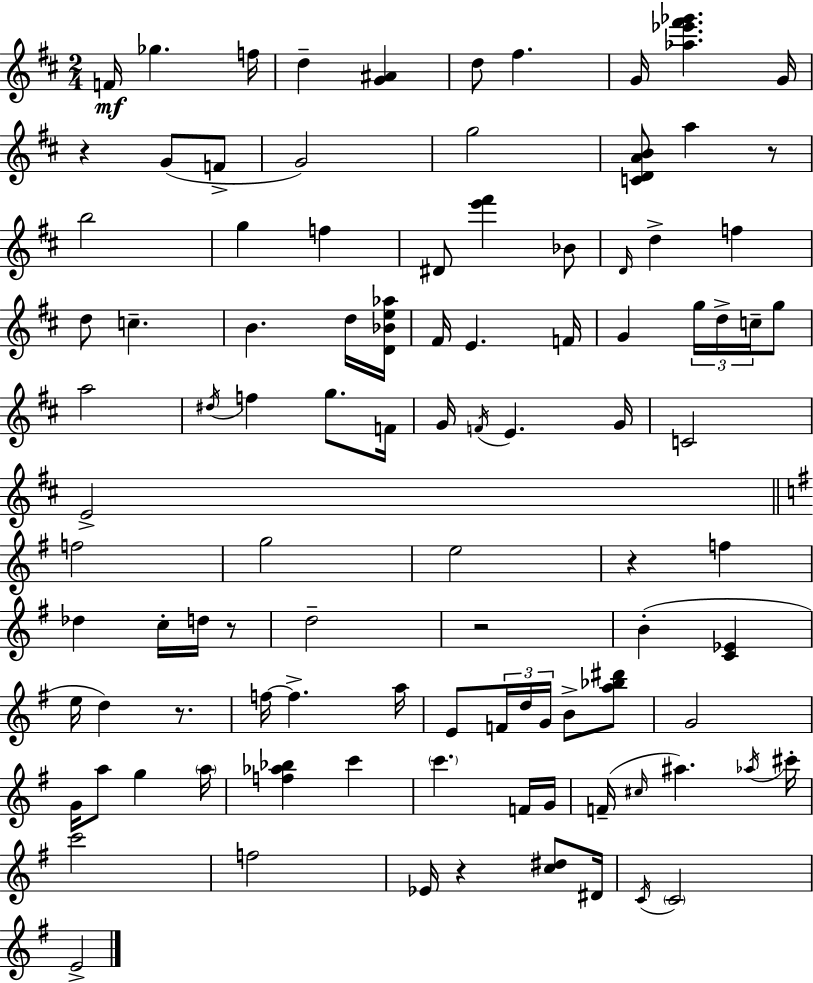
{
  \clef treble
  \numericTimeSignature
  \time 2/4
  \key d \major
  f'16\mf ges''4. f''16 | d''4-- <g' ais'>4 | d''8 fis''4. | g'16 <aes'' ees''' fis''' ges'''>4. g'16 | \break r4 g'8( f'8-> | g'2) | g''2 | <c' d' a' b'>8 a''4 r8 | \break b''2 | g''4 f''4 | dis'8 <e''' fis'''>4 bes'8 | \grace { d'16 } d''4-> f''4 | \break d''8 c''4.-- | b'4. d''16 <d' bes' e'' aes''>16 | fis'16 e'4. f'16 | g'4 \tuplet 3/2 { g''16 d''16-> c''16-- } g''8 | \break a''2 | \acciaccatura { dis''16 } f''4 g''8. f'16 | g'16 \acciaccatura { f'16 } e'4. g'16 | c'2 | \break e'2-> | \bar "||" \break \key g \major f''2 | g''2 | e''2 | r4 f''4 | \break des''4 c''16-. d''16 r8 | d''2-- | r2 | b'4-.( <c' ees'>4 | \break e''16 d''4) r8. | f''16~ f''4.-> a''16 | e'8 \tuplet 3/2 { f'16 d''16 g'16 } b'8-> <a'' bes'' dis'''>8 | g'2 | \break g'16 a''8 g''4 \parenthesize a''16 | <f'' aes'' bes''>4 c'''4 | \parenthesize c'''4. f'16 g'16 | f'16--( \grace { cis''16 } ais''4.) \acciaccatura { aes''16 } cis'''16-. | \break c'''2 | f''2 | ees'16 r4 <c'' dis''>8 dis'16 | \acciaccatura { c'16 } \parenthesize c'2 | \break e'2-> | \bar "|."
}